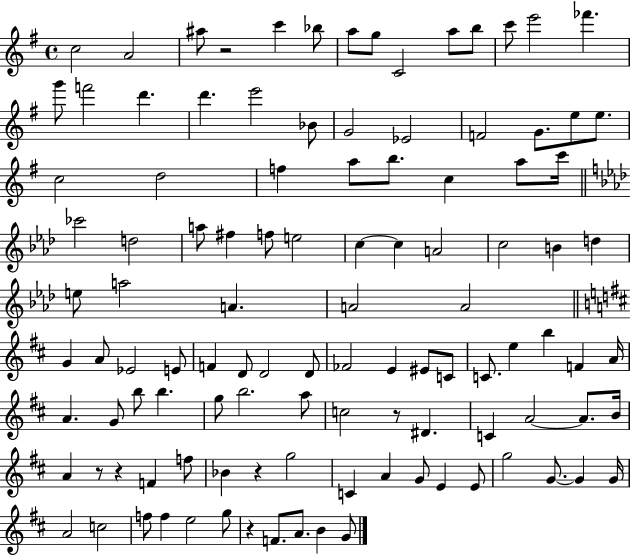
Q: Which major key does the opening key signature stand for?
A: G major